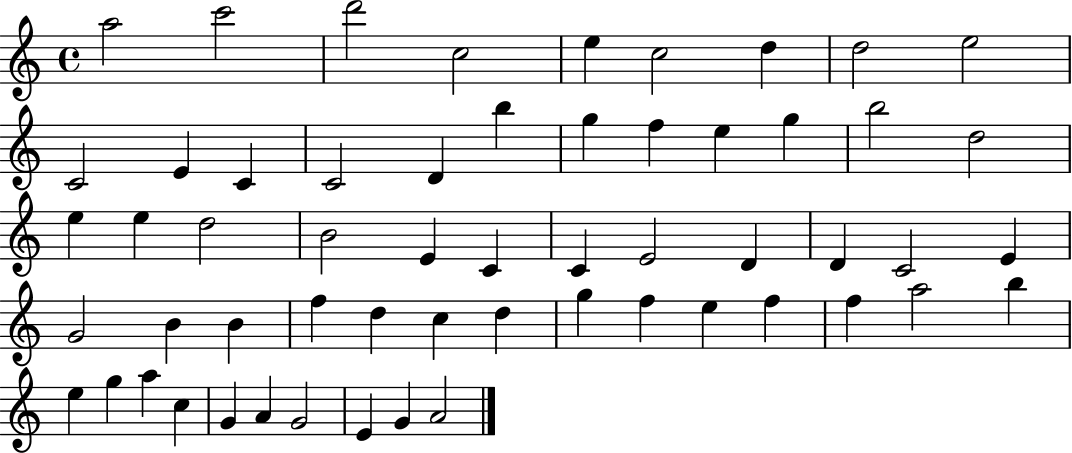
{
  \clef treble
  \time 4/4
  \defaultTimeSignature
  \key c \major
  a''2 c'''2 | d'''2 c''2 | e''4 c''2 d''4 | d''2 e''2 | \break c'2 e'4 c'4 | c'2 d'4 b''4 | g''4 f''4 e''4 g''4 | b''2 d''2 | \break e''4 e''4 d''2 | b'2 e'4 c'4 | c'4 e'2 d'4 | d'4 c'2 e'4 | \break g'2 b'4 b'4 | f''4 d''4 c''4 d''4 | g''4 f''4 e''4 f''4 | f''4 a''2 b''4 | \break e''4 g''4 a''4 c''4 | g'4 a'4 g'2 | e'4 g'4 a'2 | \bar "|."
}